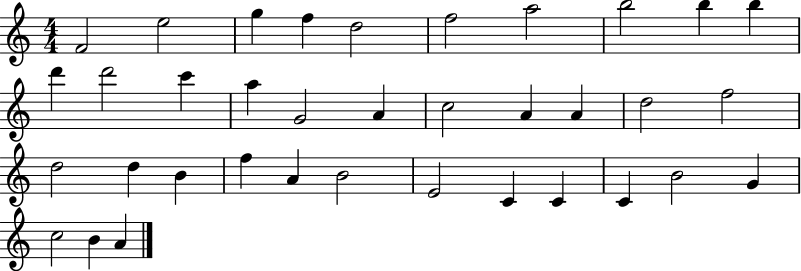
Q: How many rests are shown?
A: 0